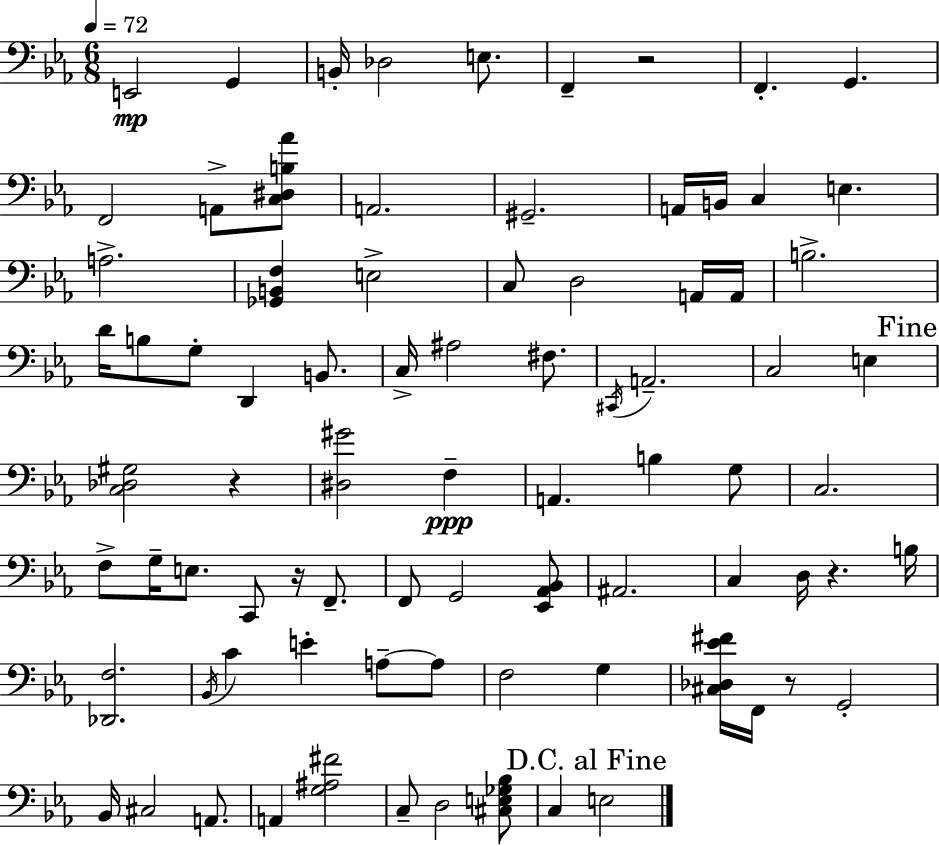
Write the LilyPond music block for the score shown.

{
  \clef bass
  \numericTimeSignature
  \time 6/8
  \key ees \major
  \tempo 4 = 72
  e,2\mp g,4 | b,16-. des2 e8. | f,4-- r2 | f,4.-. g,4. | \break f,2 a,8-> <c dis b aes'>8 | a,2. | gis,2.-- | a,16 b,16 c4 e4. | \break a2.-> | <ges, b, f>4 e2-> | c8 d2 a,16 a,16 | b2.-> | \break d'16 b8 g8-. d,4 b,8. | c16-> ais2 fis8. | \acciaccatura { cis,16 } a,2.-- | c2 e4 | \break \once \override Score.RehearsalMark.break-visibility = #begin-of-line-invisible \once \override Score.RehearsalMark.self-alignment-X = #RIGHT \mark "Fine" <c des gis>2 r4 | <dis gis'>2 f4--\ppp | a,4. b4 g8 | c2. | \break f8-> g16-- e8. c,8 r16 f,8.-- | f,8 g,2 <ees, aes, bes,>8 | ais,2. | c4 d16 r4. b16 | \break <des, f>2. | \acciaccatura { bes,16 } c'4 e'4-. a8--~ a8 | f2 g4 | <cis des ees' fis'>16 f,16 r8 g,2-. | \break bes,16 cis2 a,8. | a,4 <g ais fis'>2 | c8-- d2 <cis e ges bes>8 | c4 e2 | \break \once \override Score.RehearsalMark.break-visibility = #begin-of-line-invisible \once \override Score.RehearsalMark.self-alignment-X = #RIGHT \mark "D.C. al Fine" \bar "|."
}